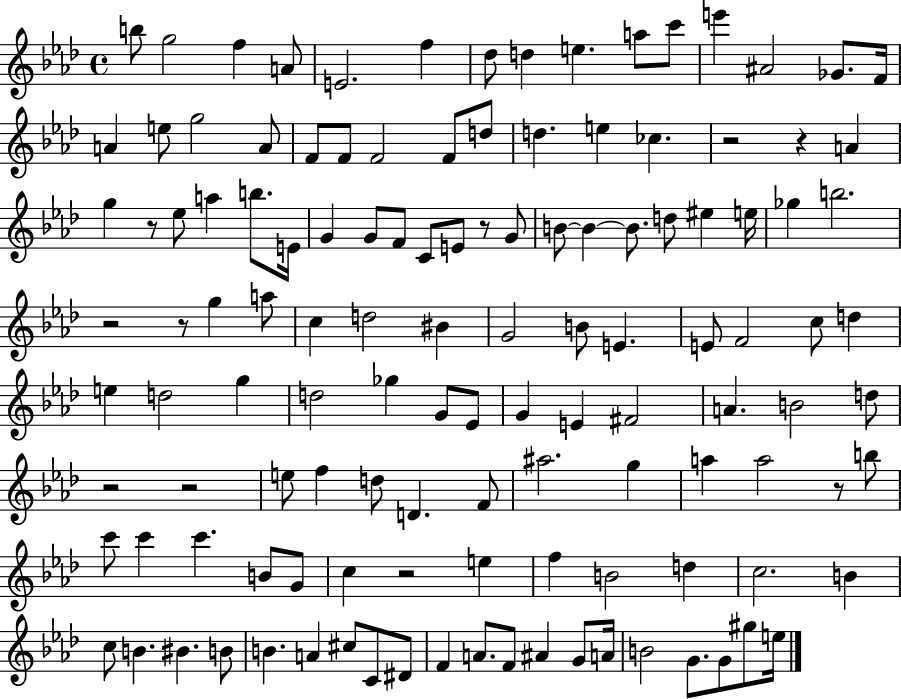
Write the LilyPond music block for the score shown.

{
  \clef treble
  \time 4/4
  \defaultTimeSignature
  \key aes \major
  b''8 g''2 f''4 a'8 | e'2. f''4 | des''8 d''4 e''4. a''8 c'''8 | e'''4 ais'2 ges'8. f'16 | \break a'4 e''8 g''2 a'8 | f'8 f'8 f'2 f'8 d''8 | d''4. e''4 ces''4. | r2 r4 a'4 | \break g''4 r8 ees''8 a''4 b''8. e'16 | g'4 g'8 f'8 c'8 e'8 r8 g'8 | b'8~ b'4~ b'8. d''8 eis''4 e''16 | ges''4 b''2. | \break r2 r8 g''4 a''8 | c''4 d''2 bis'4 | g'2 b'8 e'4. | e'8 f'2 c''8 d''4 | \break e''4 d''2 g''4 | d''2 ges''4 g'8 ees'8 | g'4 e'4 fis'2 | a'4. b'2 d''8 | \break r2 r2 | e''8 f''4 d''8 d'4. f'8 | ais''2. g''4 | a''4 a''2 r8 b''8 | \break c'''8 c'''4 c'''4. b'8 g'8 | c''4 r2 e''4 | f''4 b'2 d''4 | c''2. b'4 | \break c''8 b'4. bis'4. b'8 | b'4. a'4 cis''8 c'8 dis'8 | f'4 a'8. f'8 ais'4 g'8 a'16 | b'2 g'8. g'8 gis''8 e''16 | \break \bar "|."
}